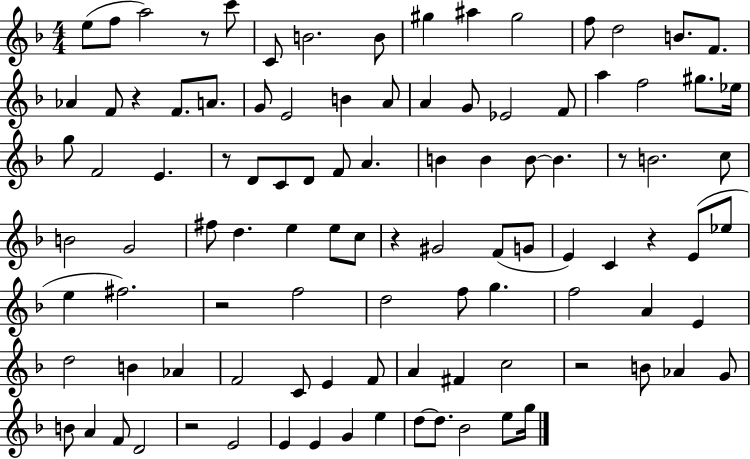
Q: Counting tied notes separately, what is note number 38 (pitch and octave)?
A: A4